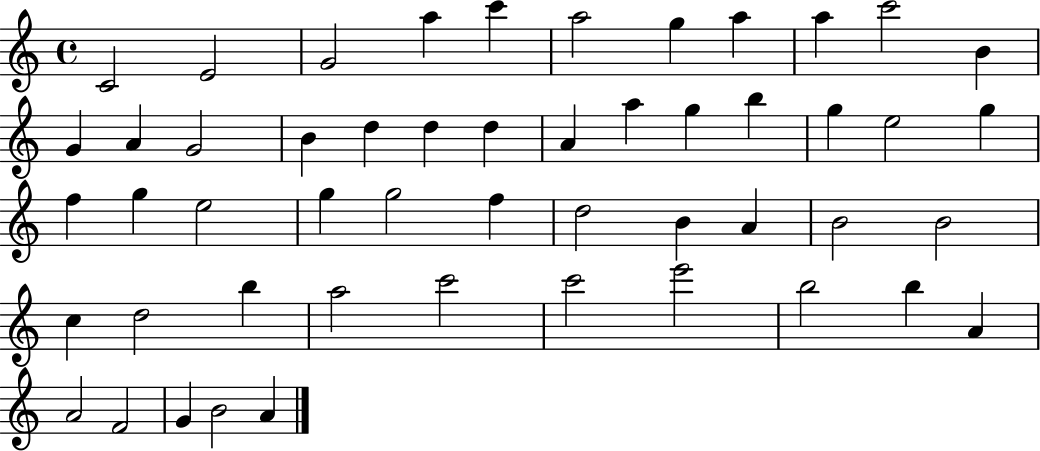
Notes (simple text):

C4/h E4/h G4/h A5/q C6/q A5/h G5/q A5/q A5/q C6/h B4/q G4/q A4/q G4/h B4/q D5/q D5/q D5/q A4/q A5/q G5/q B5/q G5/q E5/h G5/q F5/q G5/q E5/h G5/q G5/h F5/q D5/h B4/q A4/q B4/h B4/h C5/q D5/h B5/q A5/h C6/h C6/h E6/h B5/h B5/q A4/q A4/h F4/h G4/q B4/h A4/q